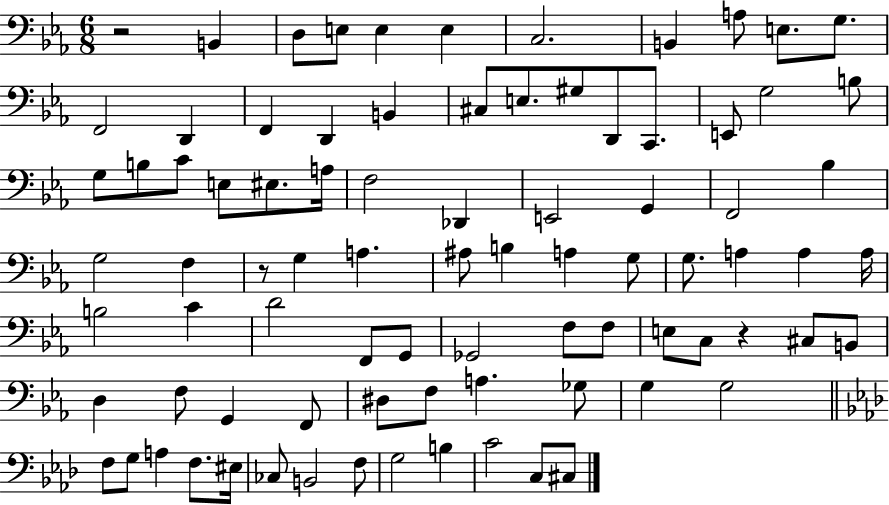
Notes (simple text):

R/h B2/q D3/e E3/e E3/q E3/q C3/h. B2/q A3/e E3/e. G3/e. F2/h D2/q F2/q D2/q B2/q C#3/e E3/e. G#3/e D2/e C2/e. E2/e G3/h B3/e G3/e B3/e C4/e E3/e E#3/e. A3/s F3/h Db2/q E2/h G2/q F2/h Bb3/q G3/h F3/q R/e G3/q A3/q. A#3/e B3/q A3/q G3/e G3/e. A3/q A3/q A3/s B3/h C4/q D4/h F2/e G2/e Gb2/h F3/e F3/e E3/e C3/e R/q C#3/e B2/e D3/q F3/e G2/q F2/e D#3/e F3/e A3/q. Gb3/e G3/q G3/h F3/e G3/e A3/q F3/e. E#3/s Cb3/e B2/h F3/e G3/h B3/q C4/h C3/e C#3/e